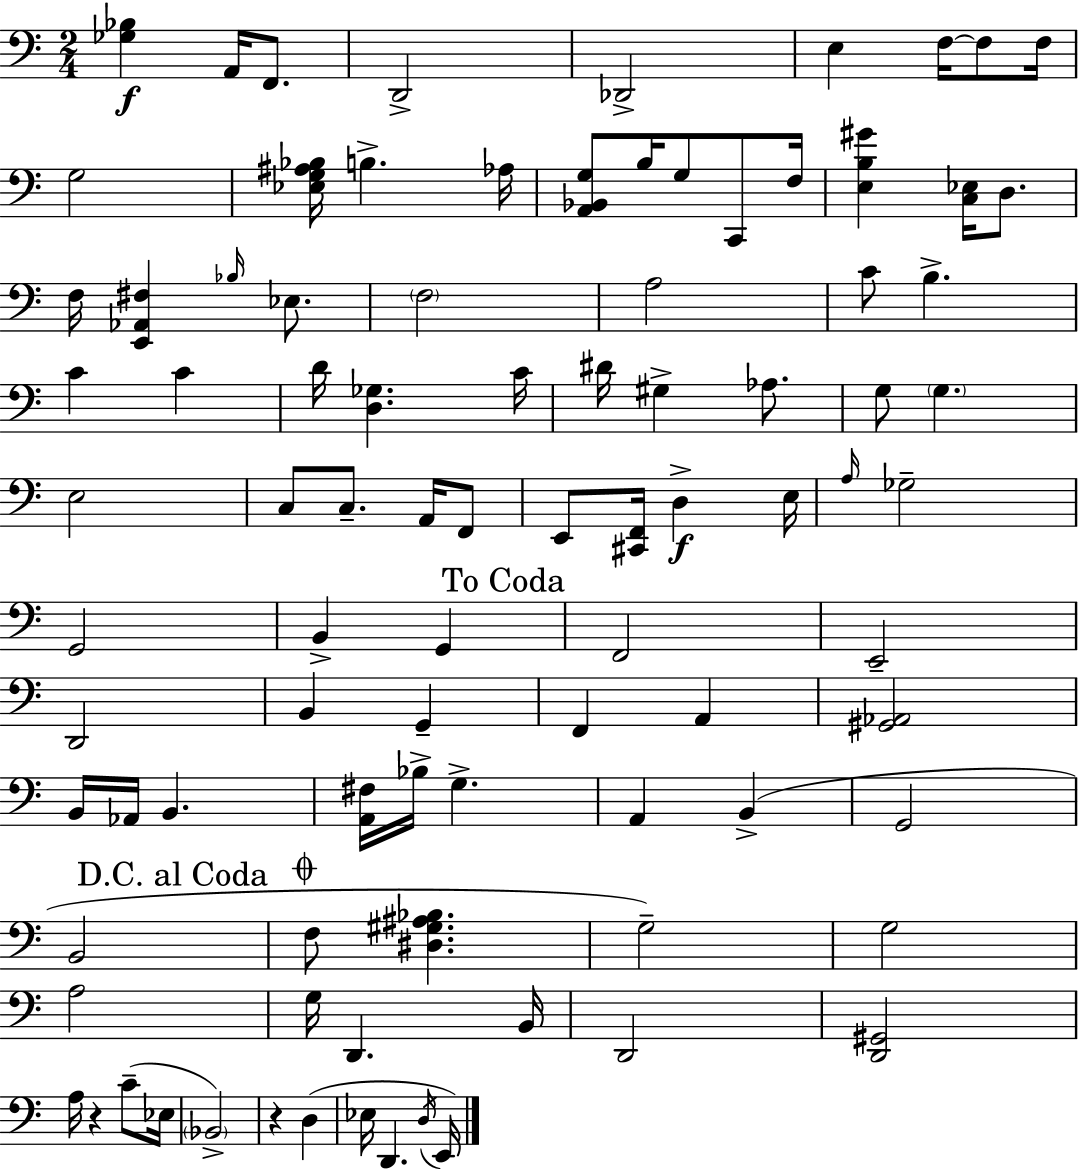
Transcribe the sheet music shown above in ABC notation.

X:1
T:
M:2/4
L:1/8
K:C clef=bass
!f![_G,_B,]2 A,,/2 F,,3/2 | !accent!D,,4 | !accent!_D,,4 | E,2 F,/2- F, F,/2 |
G,4 | [_E,G,^A,_B,]/2 !accent!=B,3 _A,/2 | [A,,_B,,G,] =B,/2 G, C,, F,/2 | [E,B,^G]2 [C,_E,]/2 D,3/2 |
F,/2 [E,,_A,,^F,]2 {_B,/2} _E,3/2 | F,4 | A,4 | C !accent!B,3 |
C2 C2 | D/2 [D,_G,]3 C/2 | ^D/2 !accent!^G,2 _A,3/2 | G, G,3 |
E,4 | C, !tenuto!C,3/2 A,,/2 F,, | E,, [^C,,F,,]/2 !f!!accent!D,2 E,/2 | {A,/2} !tenuto!_G,4 |
G,,4 | !accent!B,,2 G,,2 "^To Coda"| F,,4 | !tenuto!E,,4 |
D,,4 | B,,2 !tenuto!G,,2 | F,,2 A,,2 | [^G,,_A,,]4 |
B,,/2 _A,,/2 B,,3 | [A,,^F,]/2 !accent!_B,/2 !accent!G,3 | A,,2 (!accent!B,,2 | G,,4 |
B,,4 "^D.C. al Coda"| !coda!F, [^D,^G,^A,_B,]3 | !tenuto!G,4) | G,4 |
A,4 | G,/2 D,,3 B,,/2 | D,,4 | [D,,^G,,]4 |
A,/2 z2 (!tenuto!C _E,/2 | !accent!_B,,4) | z2 (D,2 | _E,/2 D,,3 {/D,/2} =E,,/2) |]